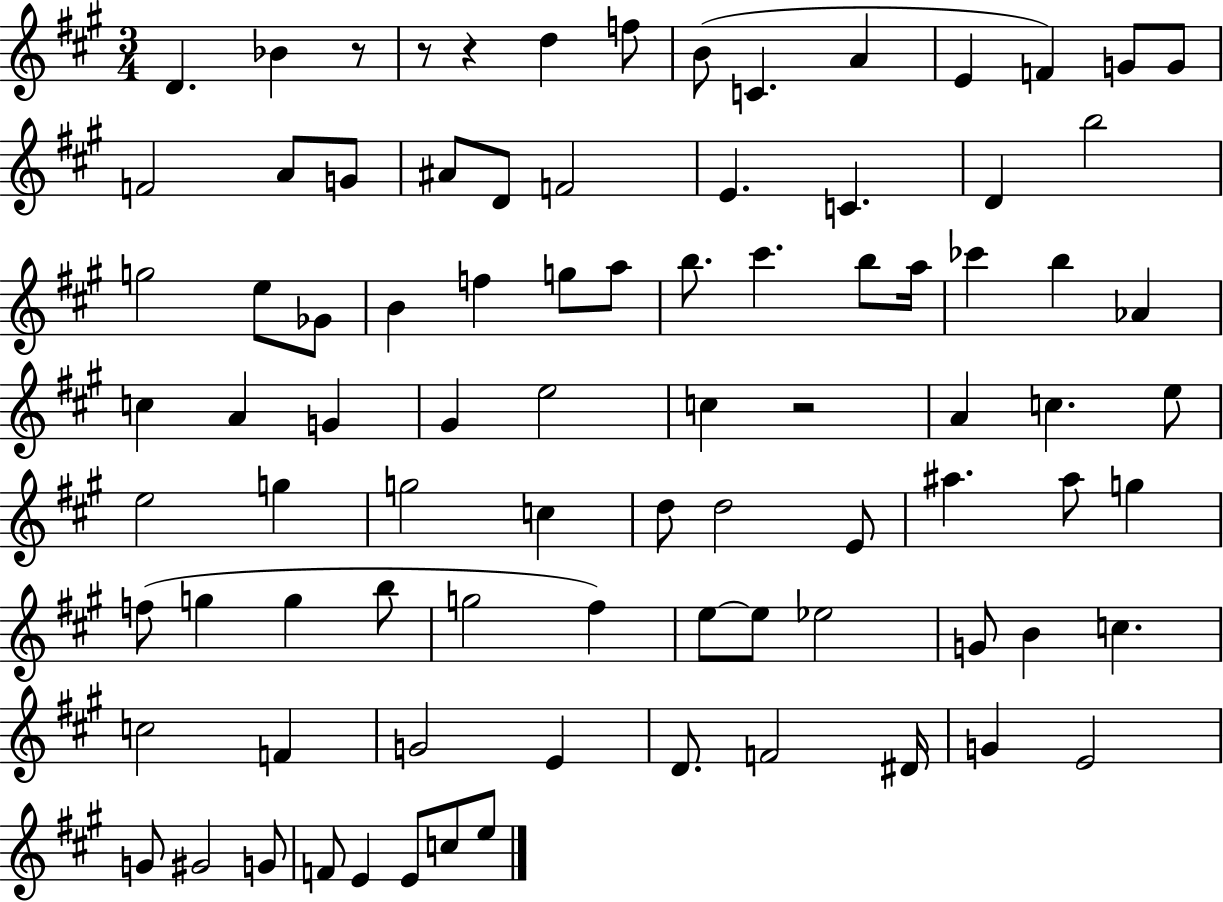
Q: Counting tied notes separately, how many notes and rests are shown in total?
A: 87